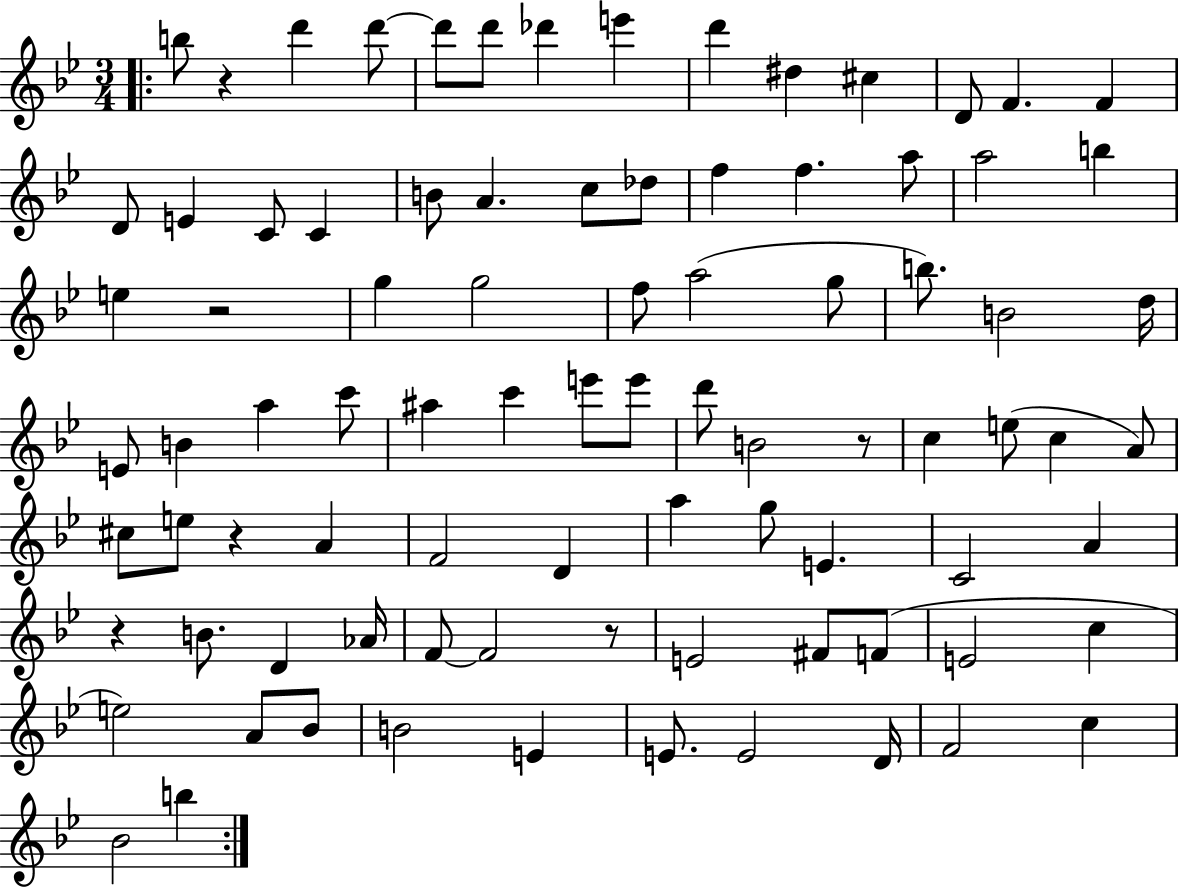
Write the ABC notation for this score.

X:1
T:
M:3/4
L:1/8
K:Bb
|: =b z2 d'2 d'- | d' d' _d'2 =e'2 | d'2 ^d2 ^c2 | D F3 F2 |
D =E2 C C2 | =B A3 c _d | f2 f3 a | a4 =b2 |
=e2 z4 | g2 g4 | f (a4 g | =b3/2) =B4 d/2 |
=E =B2 a2 c' | ^a2 c'2 =e' =e' | d' =B4 z | c2 (=e c2 A) |
^c =e z2 A2 | F4 D2 | a2 g =E3 | C4 A2 |
z2 =B3/2 D2 _A/2 | F- F4 z | =E4 ^F (=F | =E4 c2 |
=e4) A B | =B4 =E2 | =E3/2 =E4 D/2 | F4 c2 |
B4 =b2 :|